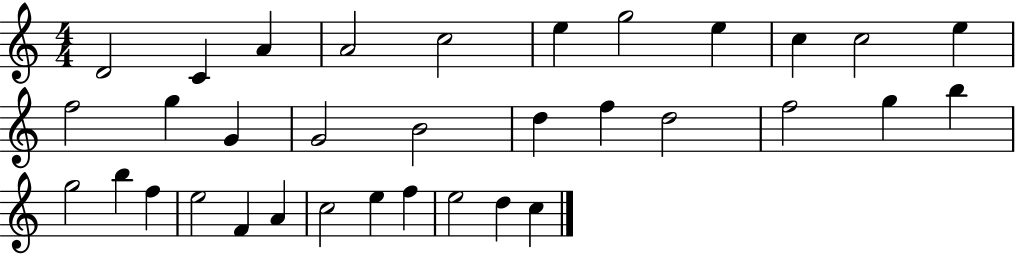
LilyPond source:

{
  \clef treble
  \numericTimeSignature
  \time 4/4
  \key c \major
  d'2 c'4 a'4 | a'2 c''2 | e''4 g''2 e''4 | c''4 c''2 e''4 | \break f''2 g''4 g'4 | g'2 b'2 | d''4 f''4 d''2 | f''2 g''4 b''4 | \break g''2 b''4 f''4 | e''2 f'4 a'4 | c''2 e''4 f''4 | e''2 d''4 c''4 | \break \bar "|."
}